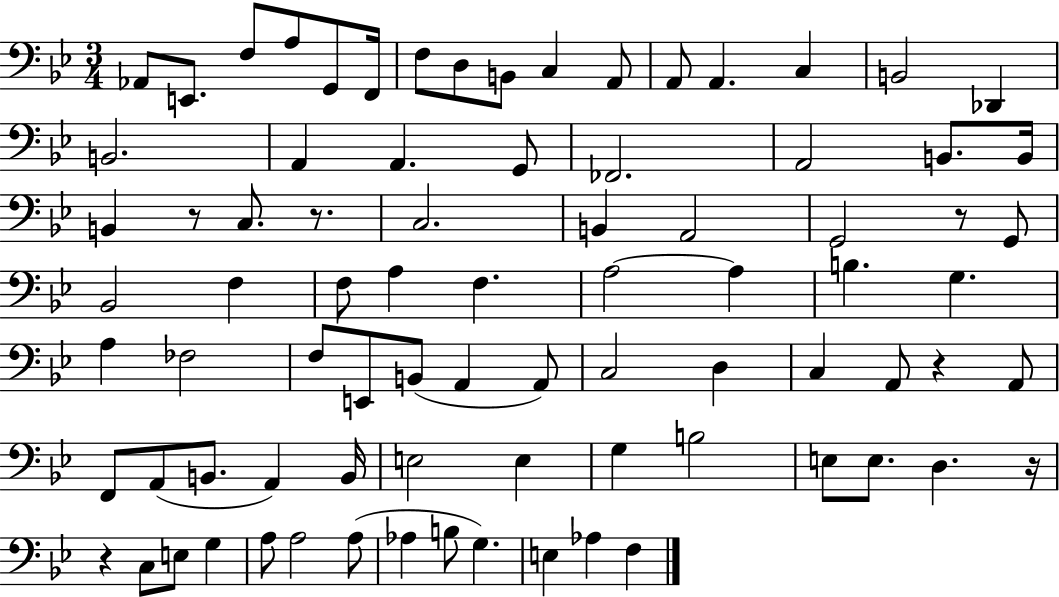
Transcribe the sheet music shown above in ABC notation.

X:1
T:
M:3/4
L:1/8
K:Bb clef=bass
_A,, =E,,3/2 F, =A, G,, F,,/2 | F, D, =B,, C,2 A,, | A,, A,,3 C,2 | =B,,4 _D,,2 |
=B,,6 | A,,2 A,,3 G,, | _F,,6 | A,,4 =B,,3/2 =B,,/2 |
=B,,2 z C,3/2 z3/2 | C,6 | =B,,2 A,,4 | G,,4 z G,, |
B,,4 F,2 | F, A,2 F,3 | A,4- A,2 | =B,3 G,3 |
A,2 _F,4 | F, =E,, (=B,, A,,2 A,,) | C,4 D,2 | C,2 A,, z2 A,, |
F,, (A,, =B,,3/2 A,,2) =B,,/2 | =E,4 =E,2 | G,2 =B,4 | =E, =E,3/2 D,3 z/2 |
z2 C, =E, G,2 | A, A,4 (A, | _A,2 =B, G,3) | =E,2 _A,2 F,2 |]